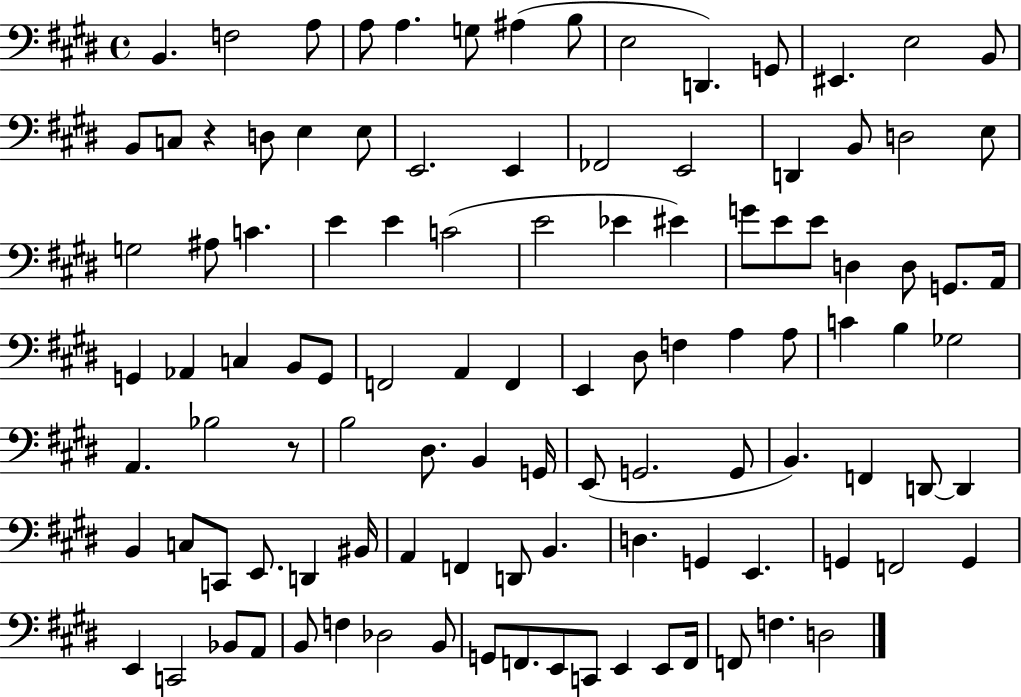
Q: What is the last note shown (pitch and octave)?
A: D3